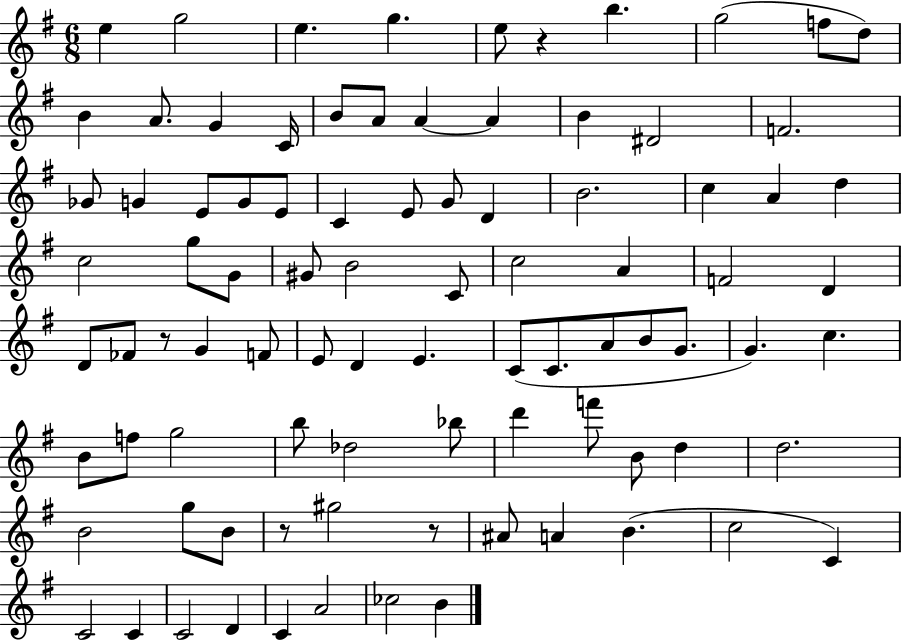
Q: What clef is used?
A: treble